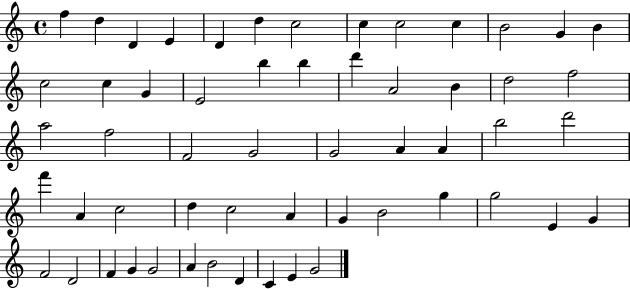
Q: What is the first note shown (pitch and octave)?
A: F5